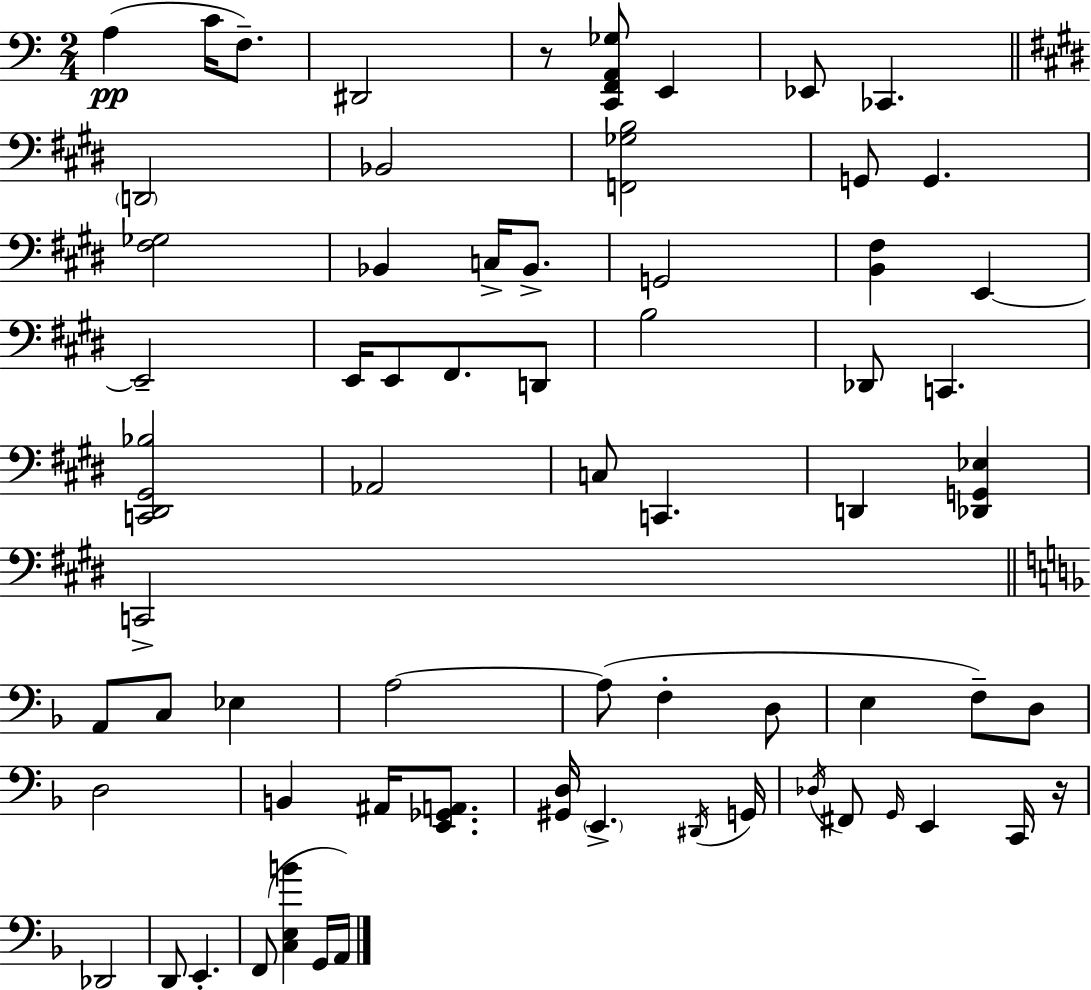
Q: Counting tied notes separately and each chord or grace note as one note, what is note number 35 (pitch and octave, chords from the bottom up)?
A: C2